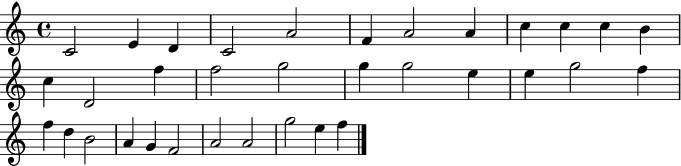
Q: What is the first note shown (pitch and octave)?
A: C4